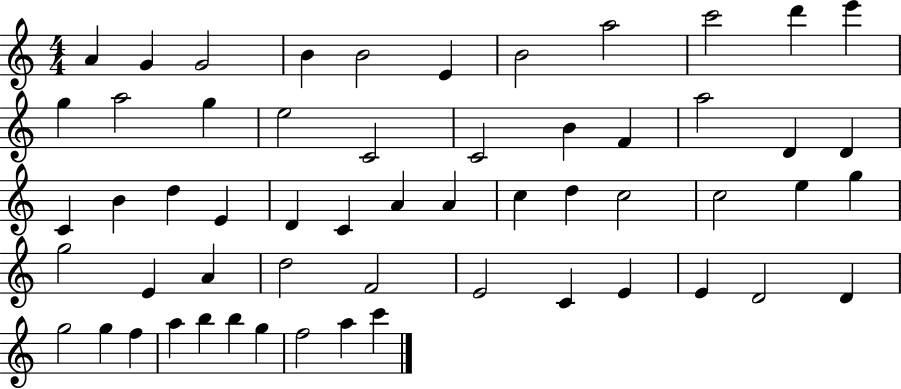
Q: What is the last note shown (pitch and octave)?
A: C6